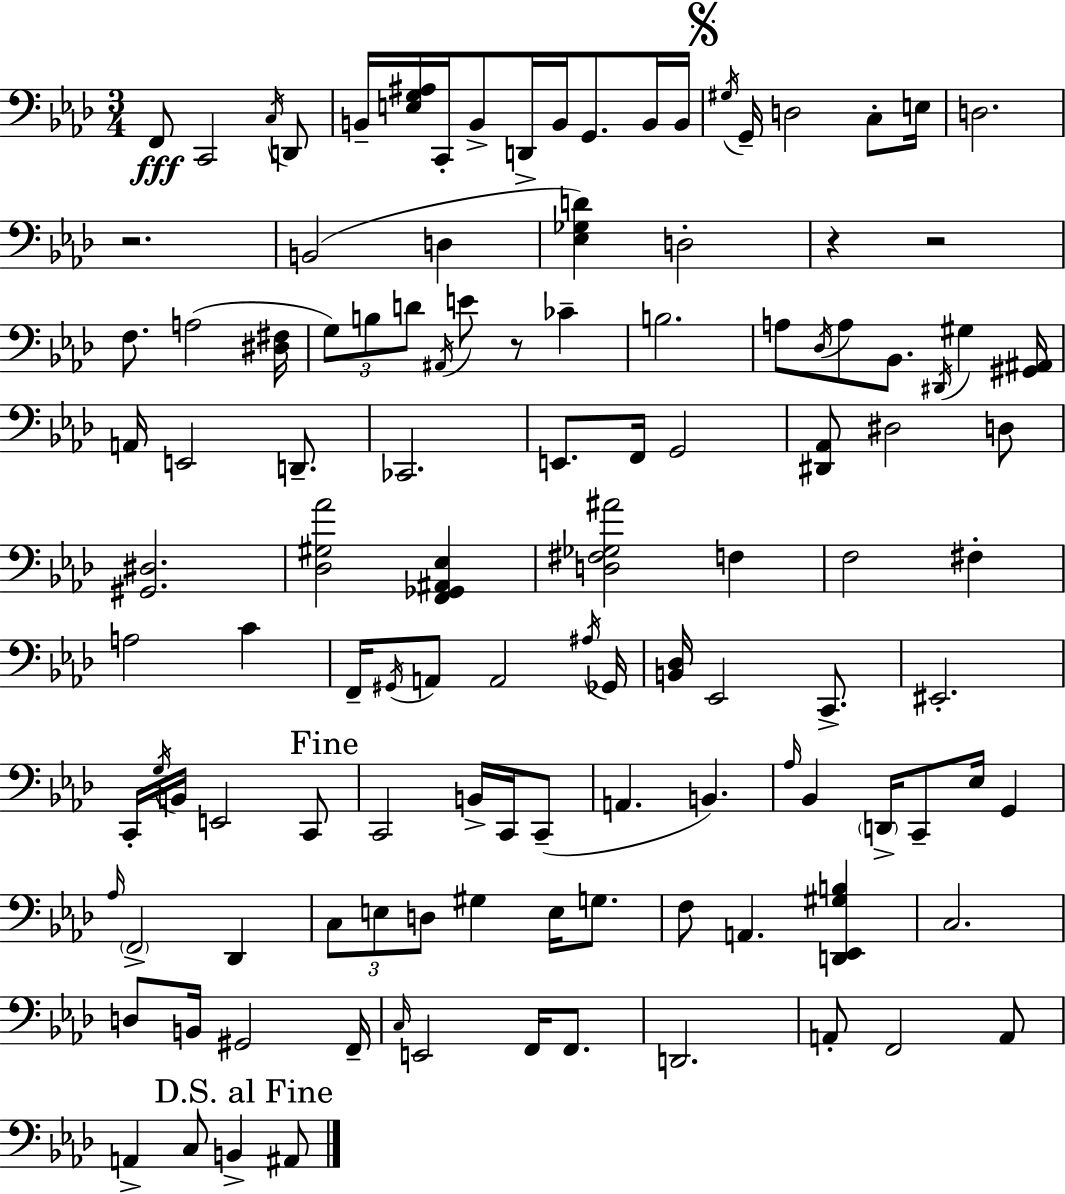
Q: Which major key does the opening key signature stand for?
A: Ab major